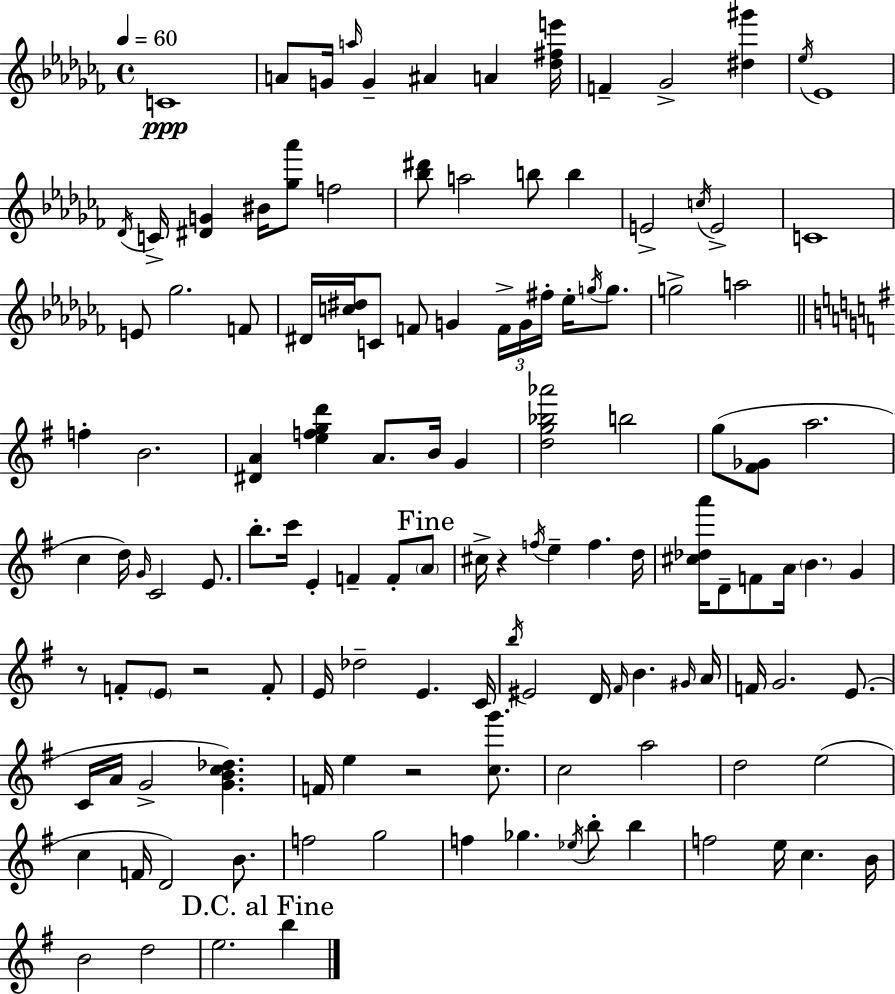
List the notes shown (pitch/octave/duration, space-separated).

C4/w A4/e G4/s {A5/s} G4/q A#4/q A4/q [Db5,F#5,E6]/s F4/q Gb4/h [D#5,G#6]/q {Eb5/s} Eb4/w {Db4/s} C4/s [D#4,G4]/q B#4/s [Gb5,Ab6]/e F5/h [Bb5,D#6]/e A5/h B5/e B5/q E4/h {C5/s} E4/h C4/w E4/e Gb5/h. F4/e D#4/s [C5,D#5]/s C4/e F4/e G4/q 3(F4/s G4/s F#5/s) Eb5/s {G5/s} G5/e. G5/h A5/h F5/q B4/h. [D#4,A4]/q [E5,F5,G5,D6]/q A4/e. B4/s G4/q [D5,G5,Bb5,Ab6]/h B5/h G5/e [F#4,Gb4]/e A5/h. C5/q D5/s {G4/s} C4/h E4/e. B5/e. C6/s E4/q F4/q F4/e A4/e C#5/s R/q {F5/s} E5/q F5/q. D5/s [C#5,Db5,A6]/s D4/e F4/e A4/s B4/q. G4/q R/e F4/e E4/e R/h F4/e E4/s Db5/h E4/q. C4/s {B5/s} E#4/h D4/s {F#4/s} B4/q. {G#4/s} A4/s F4/s G4/h. E4/e. C4/s A4/s G4/h [G4,B4,C5,Db5]/q. F4/s E5/q R/h [C5,G6]/e. C5/h A5/h D5/h E5/h C5/q F4/s D4/h B4/e. F5/h G5/h F5/q Gb5/q. {Eb5/s} B5/e B5/q F5/h E5/s C5/q. B4/s B4/h D5/h E5/h. B5/q